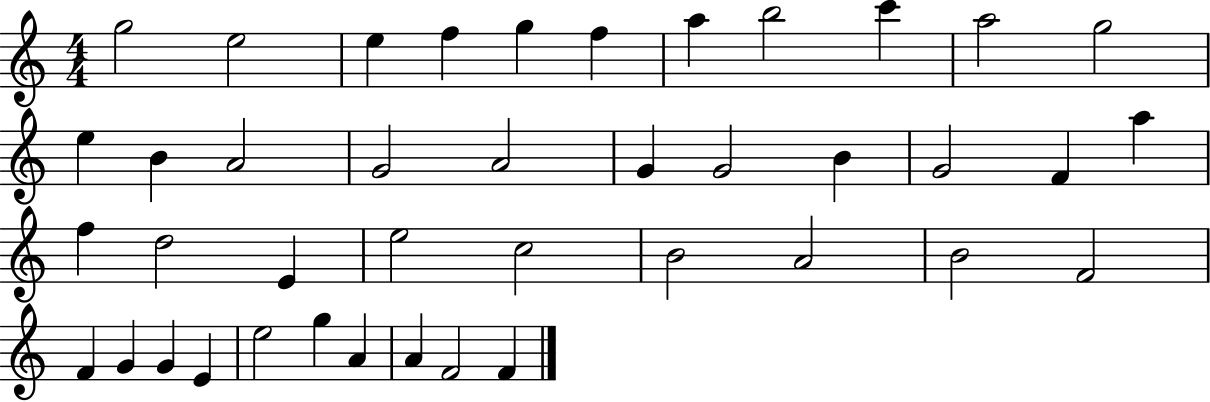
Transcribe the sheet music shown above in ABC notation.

X:1
T:
M:4/4
L:1/8
K:C
g4 e4 | e2 f2 g2 f2 | a2 b4 c'2 | a4 g4 |
e2 B2 A4 | G4 A4 | G2 G4 B2 | G4 F2 a2 |
f2 d4 E2 | e4 c4 | B4 A4 | B4 F4 |
F2 G2 G2 E2 | e4 g2 A2 | A2 F4 F2 |]